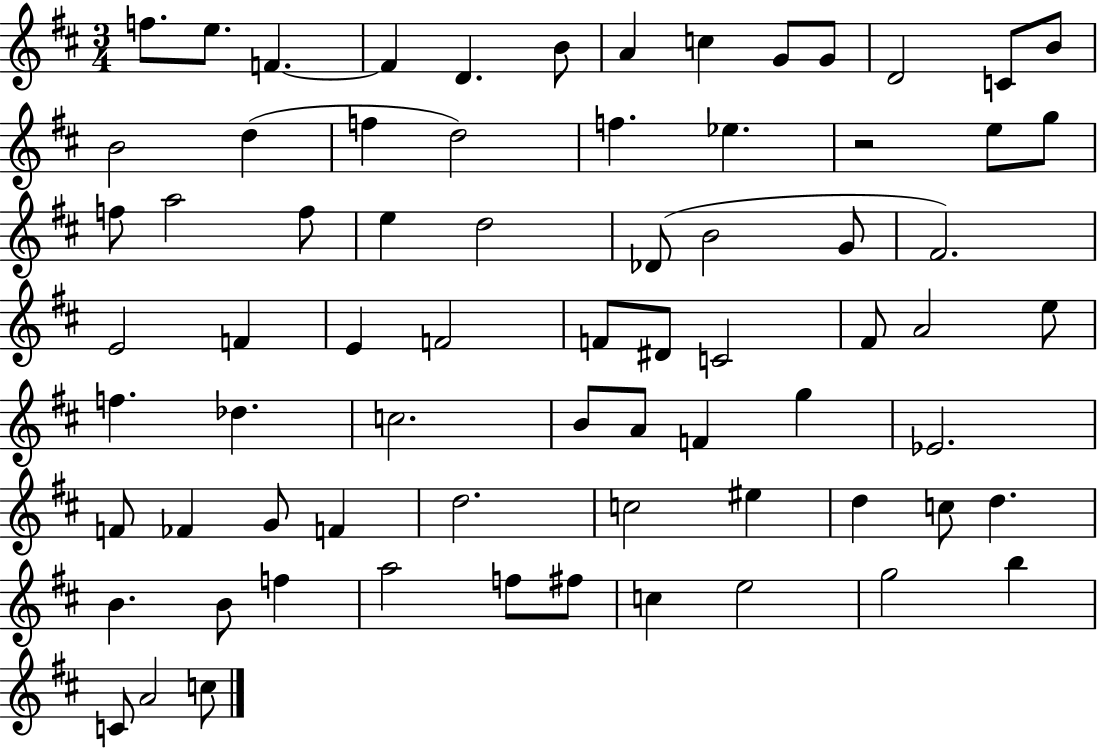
F5/e. E5/e. F4/q. F4/q D4/q. B4/e A4/q C5/q G4/e G4/e D4/h C4/e B4/e B4/h D5/q F5/q D5/h F5/q. Eb5/q. R/h E5/e G5/e F5/e A5/h F5/e E5/q D5/h Db4/e B4/h G4/e F#4/h. E4/h F4/q E4/q F4/h F4/e D#4/e C4/h F#4/e A4/h E5/e F5/q. Db5/q. C5/h. B4/e A4/e F4/q G5/q Eb4/h. F4/e Fb4/q G4/e F4/q D5/h. C5/h E#5/q D5/q C5/e D5/q. B4/q. B4/e F5/q A5/h F5/e F#5/e C5/q E5/h G5/h B5/q C4/e A4/h C5/e